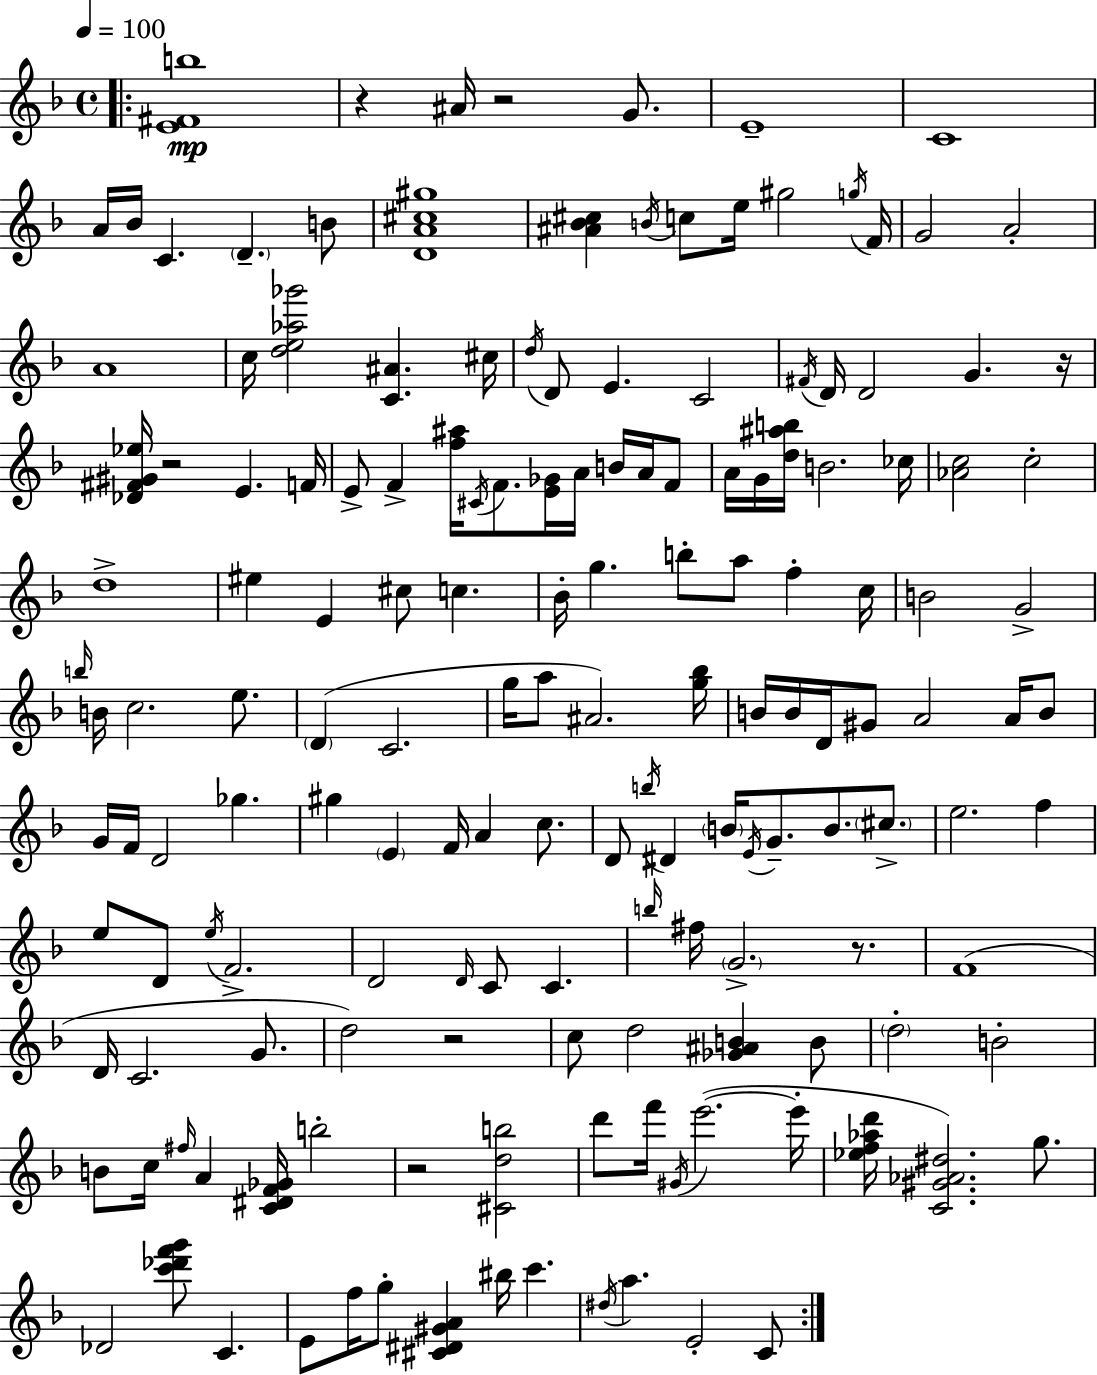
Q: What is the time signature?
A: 4/4